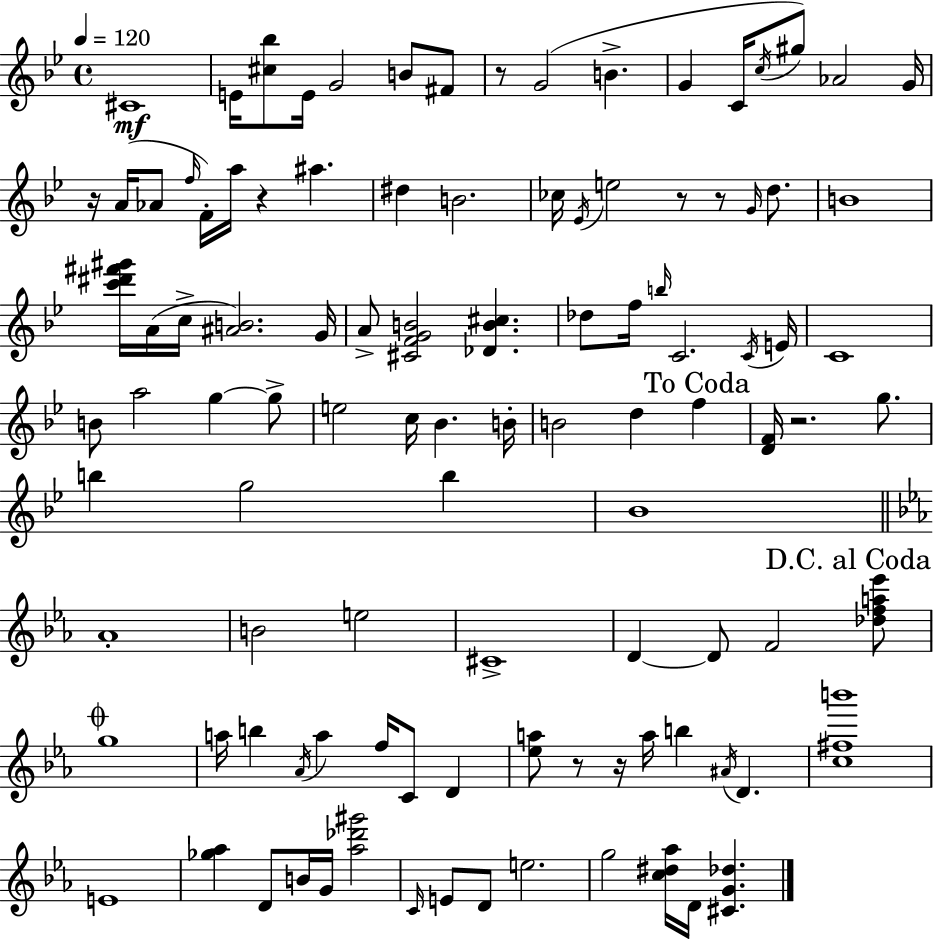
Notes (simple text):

C#4/w E4/s [C#5,Bb5]/e E4/s G4/h B4/e F#4/e R/e G4/h B4/q. G4/q C4/s {C5/s} G#5/e Ab4/h G4/s R/s A4/s Ab4/e {F5/s} F4/s A5/s R/q A#5/q. D#5/q B4/h. Cb5/s {Eb4/s} E5/h R/e R/e {G4/s} D5/e. B4/w [C6,D#6,F#6,G#6]/s A4/s C5/s [A#4,B4]/h. G4/s A4/e [C#4,F4,G4,B4]/h [Db4,B4,C#5]/q. Db5/e F5/s {B5/s} C4/h. {C4/s} E4/s C4/w B4/e A5/h G5/q G5/e E5/h C5/s Bb4/q. B4/s B4/h D5/q F5/q [D4,F4]/s R/h. G5/e. B5/q G5/h B5/q Bb4/w Ab4/w B4/h E5/h C#4/w D4/q D4/e F4/h [Db5,F5,A5,Eb6]/e G5/w A5/s B5/q {Ab4/s} A5/q F5/s C4/e D4/q [Eb5,A5]/e R/e R/s A5/s B5/q {A#4/s} D4/q. [C5,F#5,B6]/w E4/w [Gb5,Ab5]/q D4/e B4/s G4/s [Ab5,Db6,G#6]/h {C4/s} E4/e D4/e E5/h. G5/h [C5,D#5,Ab5]/s D4/s [C#4,G4,Db5]/q.